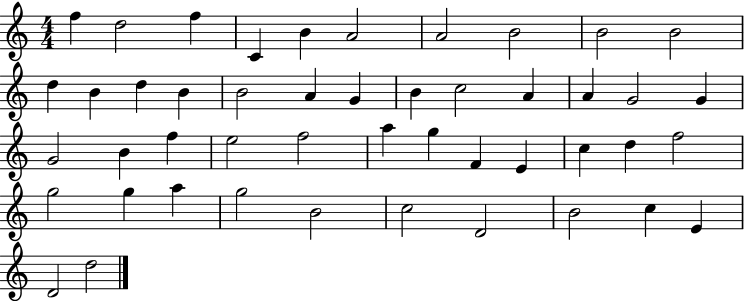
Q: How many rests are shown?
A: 0